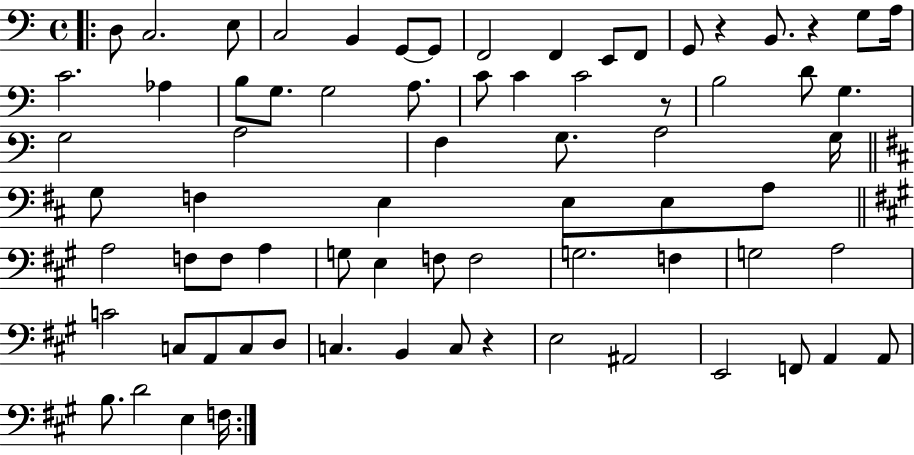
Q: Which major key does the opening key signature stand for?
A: C major